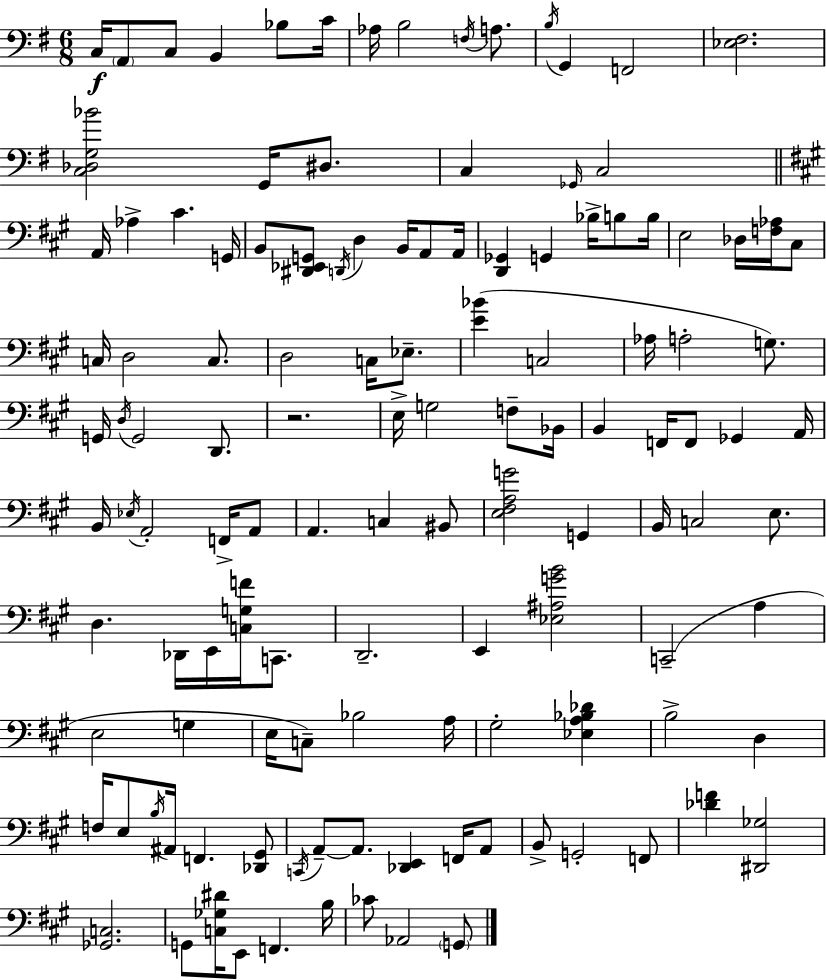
{
  \clef bass
  \numericTimeSignature
  \time 6/8
  \key e \minor
  c16\f \parenthesize a,8 c8 b,4 bes8 c'16 | aes16 b2 \acciaccatura { f16 } a8. | \acciaccatura { b16 } g,4 f,2 | <ees fis>2. | \break <c des g bes'>2 g,16 dis8. | c4 \grace { ges,16 } c2 | \bar "||" \break \key a \major a,16 aes4-> cis'4. g,16 | b,8 <dis, ees, g,>8 \acciaccatura { d,16 } d4 b,16 a,8 a,16 | <d, ges,>4 g,4 bes16-> b8 b16 | e2 des16 <f aes>16 cis8 | \break c16 d2 c8. | d2 c16 ees8.-- | <e' bes'>4( c2 | aes16 a2-. g8.) | \break g,16 \acciaccatura { d16 } g,2 d,8. | r2. | e16-> g2 f8-- bes,16 | b,4 f,16 f,8 ges,4 a,16 | \break b,16 \acciaccatura { ees16 } a,2-. f,16-> a,8 | a,4. c4 bis,8 | <e fis a g'>2 g,4 | b,16 c2 e8. | \break d4. des,16 e,16 <c g f'>16 c,8. | d,2.-- | e,4 <ees ais g' b'>2 | c,2--( a4 | \break e2 g4 | e16 c8--) bes2 a16 | gis2-. <ees a bes des'>4 | b2-> d4 | \break f16 e8 \acciaccatura { b16 } ais,16 f,4. <des, gis,>8 | \acciaccatura { c,16 } a,8--~ a,8. <des, e,>4 f,16 a,8 | b,8-> g,2-. f,8 | <des' f'>4 <dis, ges>2 | \break <ges, c>2. | g,8 <c ges dis'>16 e,8 f,4. b16 | ces'8 aes,2 \parenthesize g,8 | \bar "|."
}